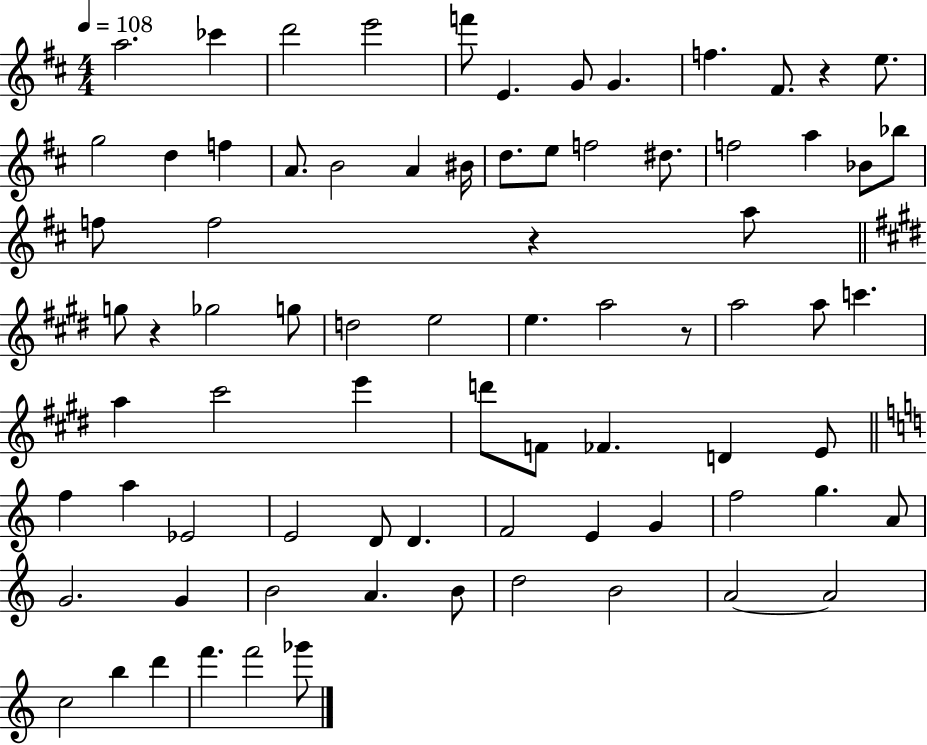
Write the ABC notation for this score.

X:1
T:
M:4/4
L:1/8
Q:1/4=108
K:D
a6 _c'2 | d'4 e'4 | =f' E3 G G3 | =f3 ^F3/2 z2 e3/2 |
g4 d2 =f2 | A3/2 B4 A2 ^B/2 | d3/2 e =f4 ^d3/2 | =f4 a2 _B _b |
=f =f4 z2 a ||
K:E
=g z2 _g4 =g | =d4 e4 | e3 a4 z | a4 a =c'3 |
a2 c'4 e'2 | =d' =F _F3 =D2 E ||
K:C
f2 a2 _E4 | E4 D D3 | F4 E2 G2 | f4 g3 A |
G6 G2 | B4 A3 B | d4 B4 | A4- A4 |
c4 b2 d'2 | f'3 f'4 _g' |]